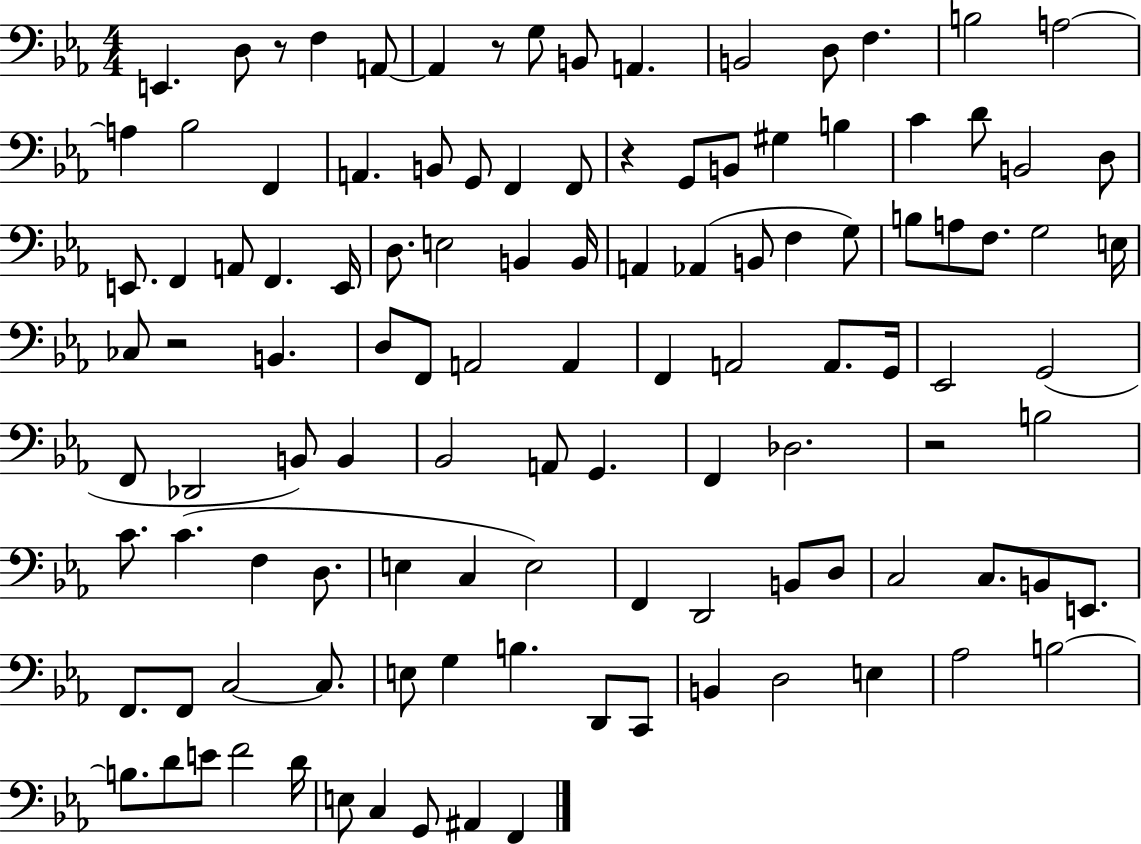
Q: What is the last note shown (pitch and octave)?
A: F2